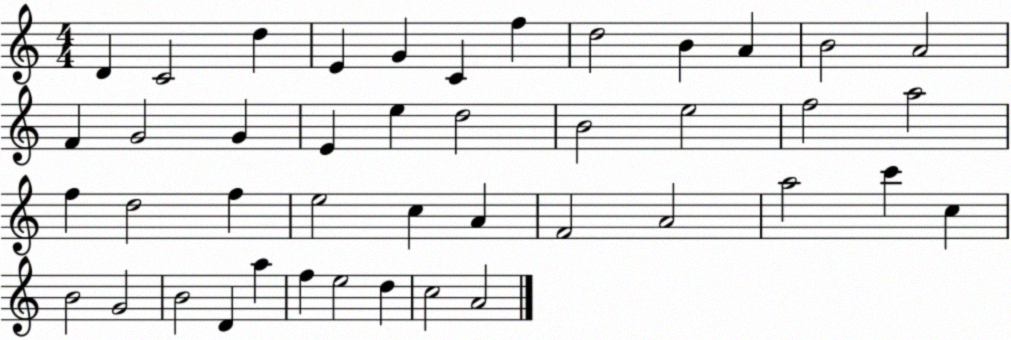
X:1
T:
M:4/4
L:1/8
K:C
D2 C4 d2 | E2 G2 C2 f2 | d4 B2 A2 | B4 A4 |
F2 G4 G2 | E2 e2 d4 | B4 e4 | f4 a4 |
f2 d4 f2 | e4 c2 A2 | F4 A4 | a4 c'2 c2 |
B4 G4 | B4 D2 a2 | f2 e4 d2 | c4 A4 |]